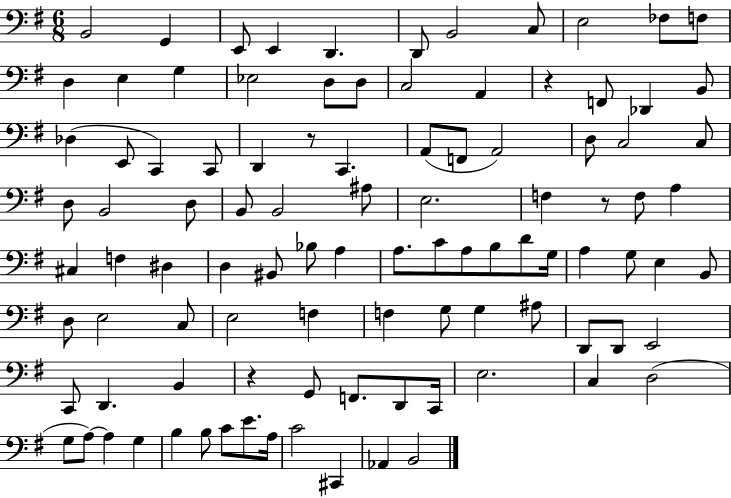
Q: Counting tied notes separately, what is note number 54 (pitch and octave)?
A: A3